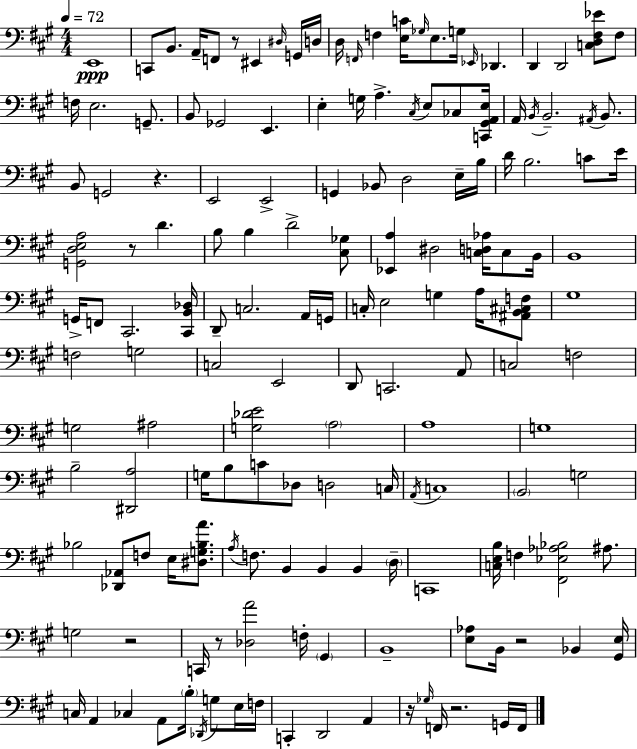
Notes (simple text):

E2/w C2/e B2/e. A2/s F2/e R/e E#2/q {D#3/s} G2/s D3/s D3/s {F2/s} F3/q [E3,C4]/s {Gb3/s} E3/e. G3/s {Eb2/s} Db2/q. D2/q D2/h [C3,D3,F#3,Eb4]/e F#3/e F3/s E3/h. G2/e. B2/e Gb2/h E2/q. E3/q G3/s A3/q. {C#3/s} E3/e Cb3/e [C2,G#2,A2,E3]/s A2/s {B2/s} B2/h. {A#2/s} B2/e. B2/e G2/h R/q. E2/h E2/h G2/q Bb2/e D3/h E3/s B3/s D4/s B3/h. C4/e E4/s [G2,D3,E3,A3]/h R/e D4/q. B3/e B3/q D4/h [C#3,Gb3]/e [Eb2,A3]/q D#3/h [C3,D3,Ab3]/s C3/e B2/s B2/w G2/s F2/e C#2/h. [C#2,B2,Db3]/s D2/e C3/h. A2/s G2/s C3/s E3/h G3/q A3/s [A#2,B2,C#3,F3]/e G#3/w F3/h G3/h C3/h E2/h D2/e C2/h. A2/e C3/h F3/h G3/h A#3/h [G3,Db4,E4]/h A3/h A3/w G3/w B3/h [D#2,A3]/h G3/s B3/e C4/e Db3/e D3/h C3/s {A2/s} C3/w B2/h G3/h Bb3/h [Db2,Ab2]/e F3/e E3/s [D#3,G3,Bb3,A4]/e. {A3/s} F3/e. B2/q B2/q B2/q D3/s C2/w [C3,E3,B3]/s F3/q [F#2,Eb3,Ab3,Bb3]/h A#3/e. G3/h R/h C2/s R/e [Db3,A4]/h F3/s G#2/q B2/w [E3,Ab3]/e B2/s R/h Bb2/q [G#2,E3]/s C3/s A2/q Cb3/q A2/e B3/s {Db2/s} G3/e E3/s F3/s C2/q D2/h A2/q R/s {Gb3/s} F2/s R/h. G2/s F2/s